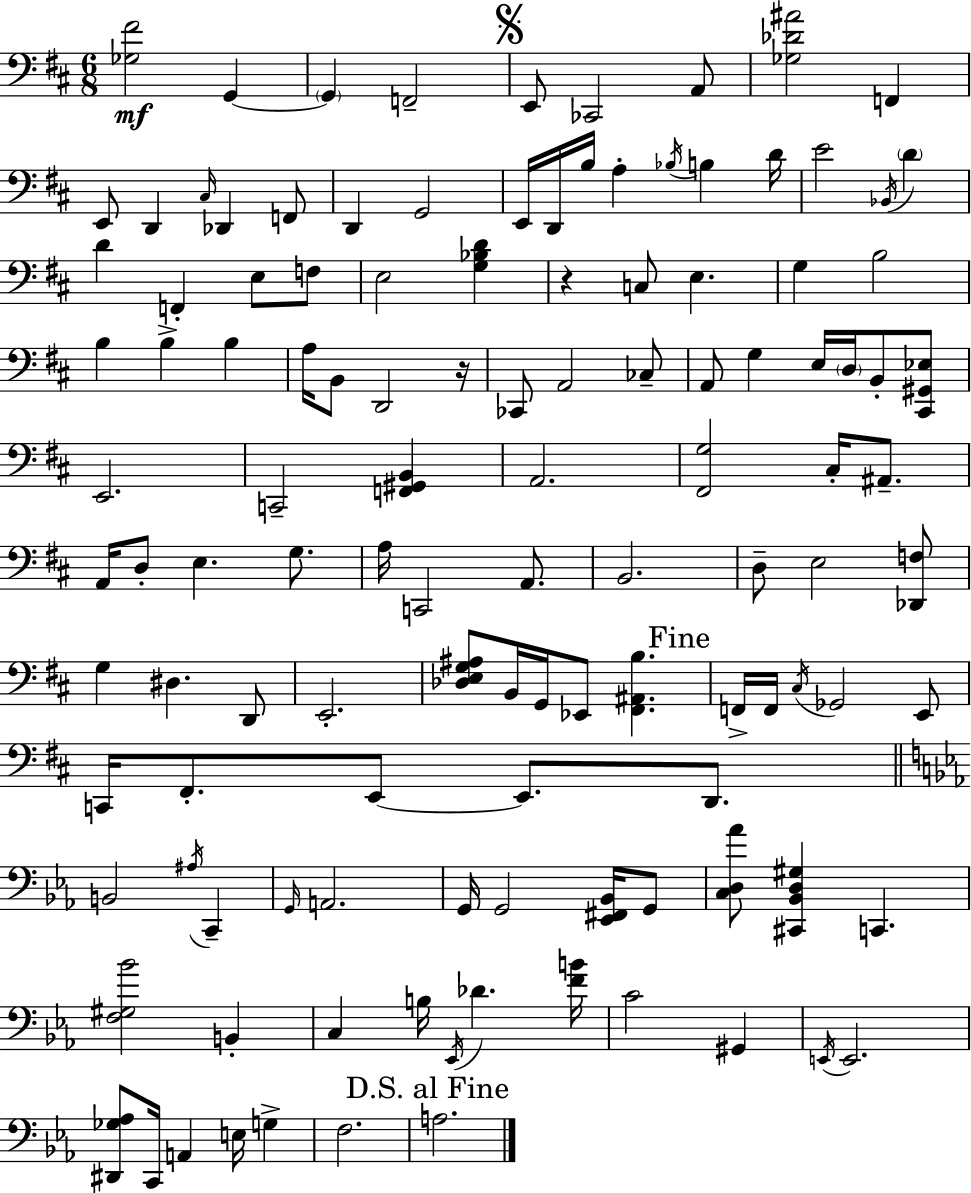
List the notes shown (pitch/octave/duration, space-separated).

[Gb3,F#4]/h G2/q G2/q F2/h E2/e Cb2/h A2/e [Gb3,Db4,A#4]/h F2/q E2/e D2/q {C#3/s} Db2/q F2/e D2/q G2/h E2/s D2/s B3/s A3/q {Bb3/s} B3/q D4/s E4/h {Bb2/s} D4/q D4/q F2/q E3/e F3/e E3/h [G3,Bb3,D4]/q R/q C3/e E3/q. G3/q B3/h B3/q B3/q B3/q A3/s B2/e D2/h R/s Cb2/e A2/h Cb3/e A2/e G3/q E3/s D3/s B2/e [C#2,G#2,Eb3]/e E2/h. C2/h [F2,G#2,B2]/q A2/h. [F#2,G3]/h C#3/s A#2/e. A2/s D3/e E3/q. G3/e. A3/s C2/h A2/e. B2/h. D3/e E3/h [Db2,F3]/e G3/q D#3/q. D2/e E2/h. [Db3,E3,G3,A#3]/e B2/s G2/s Eb2/e [F#2,A#2,B3]/q. F2/s F2/s {C#3/s} Gb2/h E2/e C2/s F#2/e. E2/e E2/e. D2/e. B2/h {A#3/s} C2/q {G2/s} A2/h. G2/s G2/h [Eb2,F#2,Bb2]/s G2/e [C3,D3,Ab4]/e [C#2,Bb2,D3,G#3]/q C2/q. [F3,G#3,Bb4]/h B2/q C3/q B3/s {Eb2/s} Db4/q. [F4,B4]/s C4/h G#2/q {E2/s} E2/h. [D#2,Gb3,Ab3]/e C2/s A2/q E3/s G3/q F3/h. A3/h.